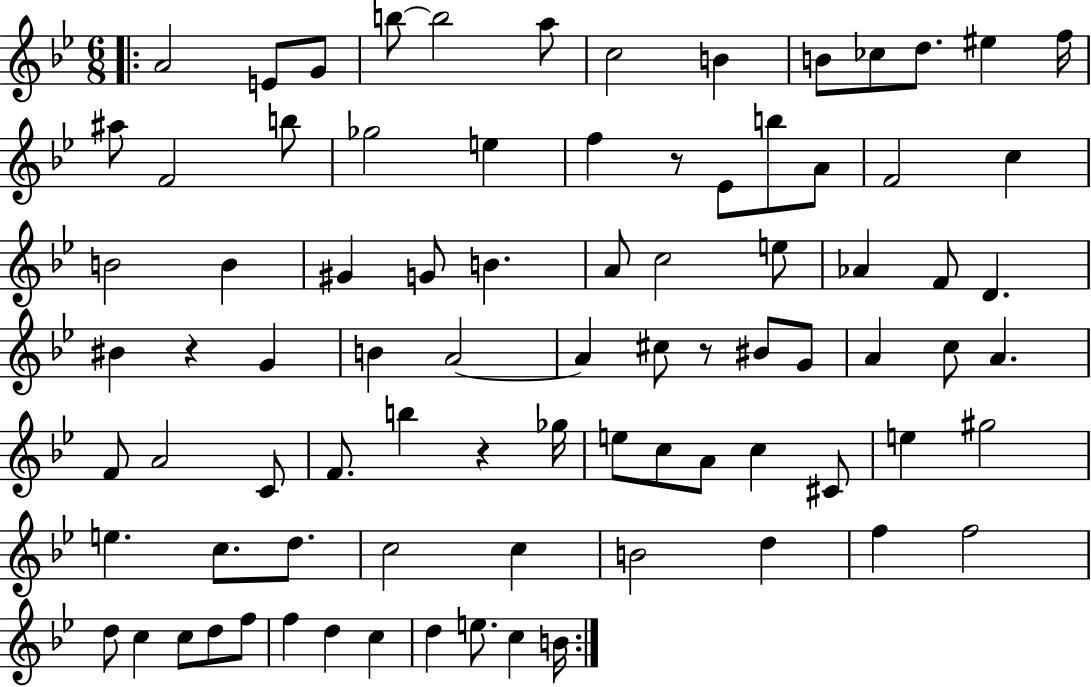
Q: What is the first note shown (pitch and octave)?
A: A4